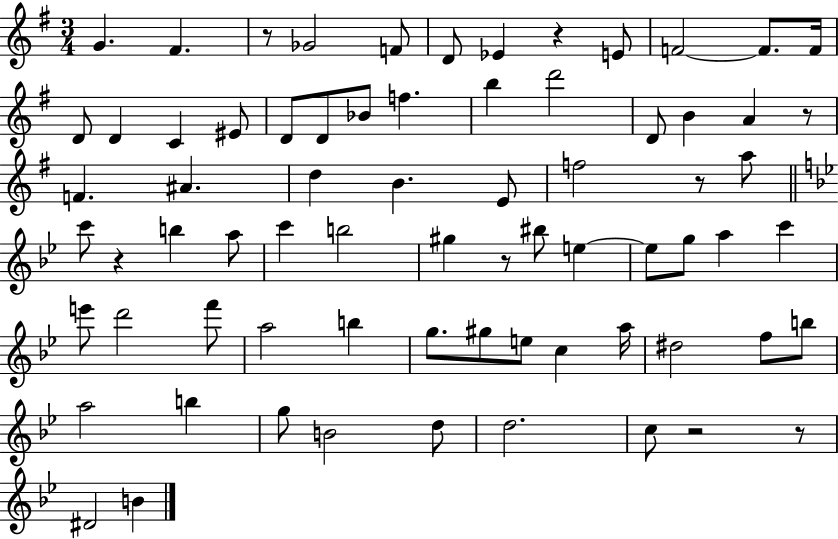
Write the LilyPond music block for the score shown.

{
  \clef treble
  \numericTimeSignature
  \time 3/4
  \key g \major
  g'4. fis'4. | r8 ges'2 f'8 | d'8 ees'4 r4 e'8 | f'2~ f'8. f'16 | \break d'8 d'4 c'4 eis'8 | d'8 d'8 bes'8 f''4. | b''4 d'''2 | d'8 b'4 a'4 r8 | \break f'4. ais'4. | d''4 b'4. e'8 | f''2 r8 a''8 | \bar "||" \break \key bes \major c'''8 r4 b''4 a''8 | c'''4 b''2 | gis''4 r8 bis''8 e''4~ | e''8 g''8 a''4 c'''4 | \break e'''8 d'''2 f'''8 | a''2 b''4 | g''8. gis''8 e''8 c''4 a''16 | dis''2 f''8 b''8 | \break a''2 b''4 | g''8 b'2 d''8 | d''2. | c''8 r2 r8 | \break dis'2 b'4 | \bar "|."
}